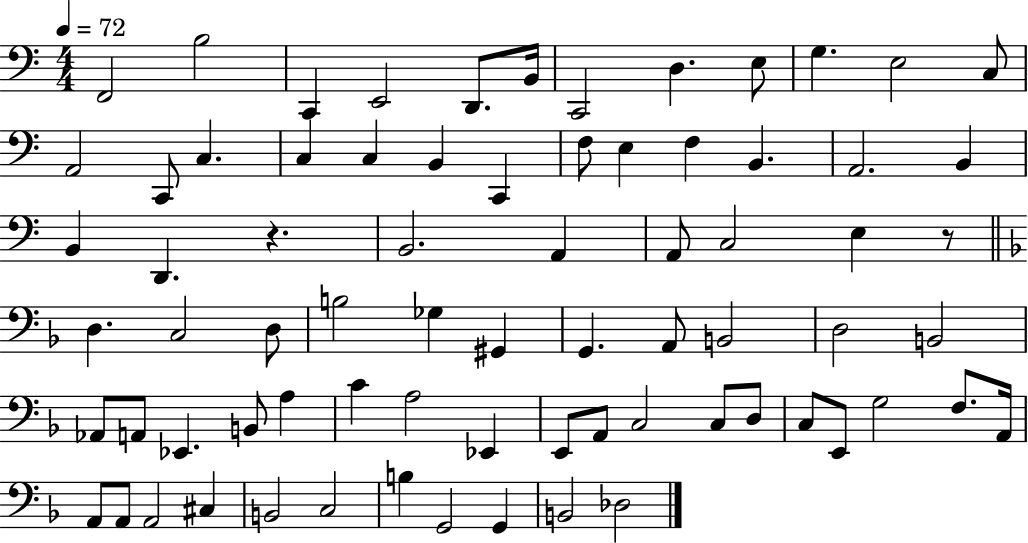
{
  \clef bass
  \numericTimeSignature
  \time 4/4
  \key c \major
  \tempo 4 = 72
  f,2 b2 | c,4 e,2 d,8. b,16 | c,2 d4. e8 | g4. e2 c8 | \break a,2 c,8 c4. | c4 c4 b,4 c,4 | f8 e4 f4 b,4. | a,2. b,4 | \break b,4 d,4. r4. | b,2. a,4 | a,8 c2 e4 r8 | \bar "||" \break \key f \major d4. c2 d8 | b2 ges4 gis,4 | g,4. a,8 b,2 | d2 b,2 | \break aes,8 a,8 ees,4. b,8 a4 | c'4 a2 ees,4 | e,8 a,8 c2 c8 d8 | c8 e,8 g2 f8. a,16 | \break a,8 a,8 a,2 cis4 | b,2 c2 | b4 g,2 g,4 | b,2 des2 | \break \bar "|."
}